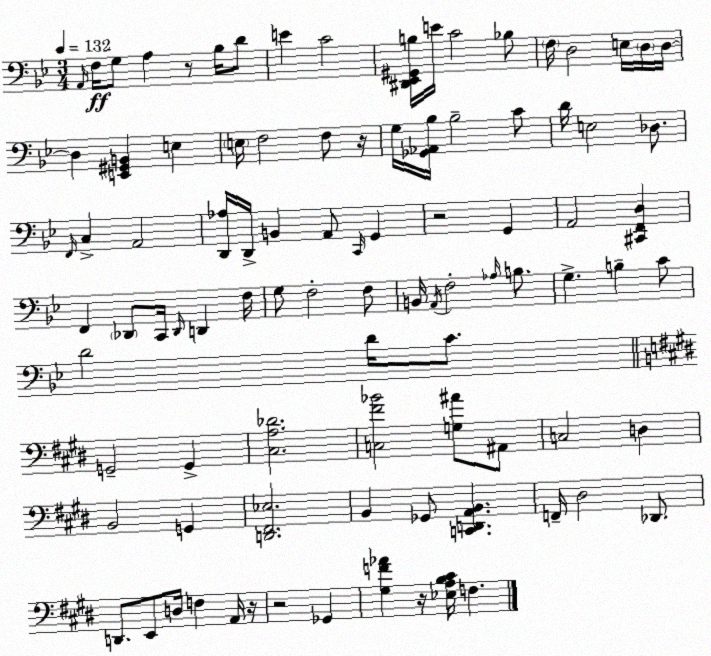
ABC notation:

X:1
T:
M:3/4
L:1/8
Q:1/4=132
K:Gm clef=bass
{A,,/2} !ff!F,/2 G, A,2 z B,/2 D | =E2 C4 | [^D,,E,,^G,,=B,]/2 =E/2 C4 _B, | F,/2 D,4 =E,/2 D,/2 D,/2- |
D,2 [=E,,^G,,=B,,]2 =E,2 | =E,/2 F,4 F, z/2 | G,/2 [_G,,_A,,B,]/2 !tenuto!B,4 C | D/2 =E,4 _D,3/2 |
{F,,/2} !accent!C,2 A,,4 | [D,,_A,]/2 !accent!D,,/2 =B,,2 =A,, {C,,/2} G,,2 | z4 G,,2 | A,,4 [^C,,F,,D,]2 |
F,,2 _D,, C,,/2 {_D,,/2} =D,,2 F,/2 | G, .F,4 F, | =B,,/2 {/A,,/2} .F,4 {_A,/2} =B,3/2 | !accent!G,3 !tenuto!=B,2 C |
D4 D/2 C3/2 ||
K:E clef=bass
!tenuto!=G,,4 !accent!=G,,2 | [C,A,_D]6 | [=C,F_B]4 [=G,^A] ^A,, | =C,4 =D,2 |
B,,4 =G,,2 | [=D,,F,,_E,]6 | B,,2 _G,, [=C,,=D,,A,,B,,]3 | !tenuto!=F,,/2 D,4 _D,,3/2 |
=D,,3/2 E,, =D,/2 =F,2 A,,/2 z/2 | z4 _G,,2 | [G,=F_A]2 z/2 [_E,=A,B,C]/2 =F,3 |]